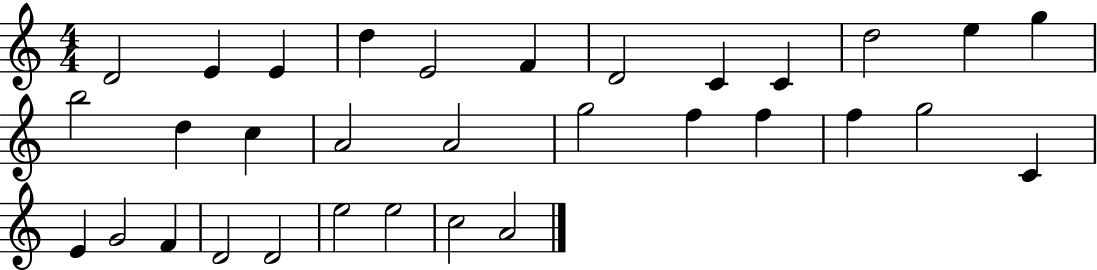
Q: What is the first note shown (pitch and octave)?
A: D4